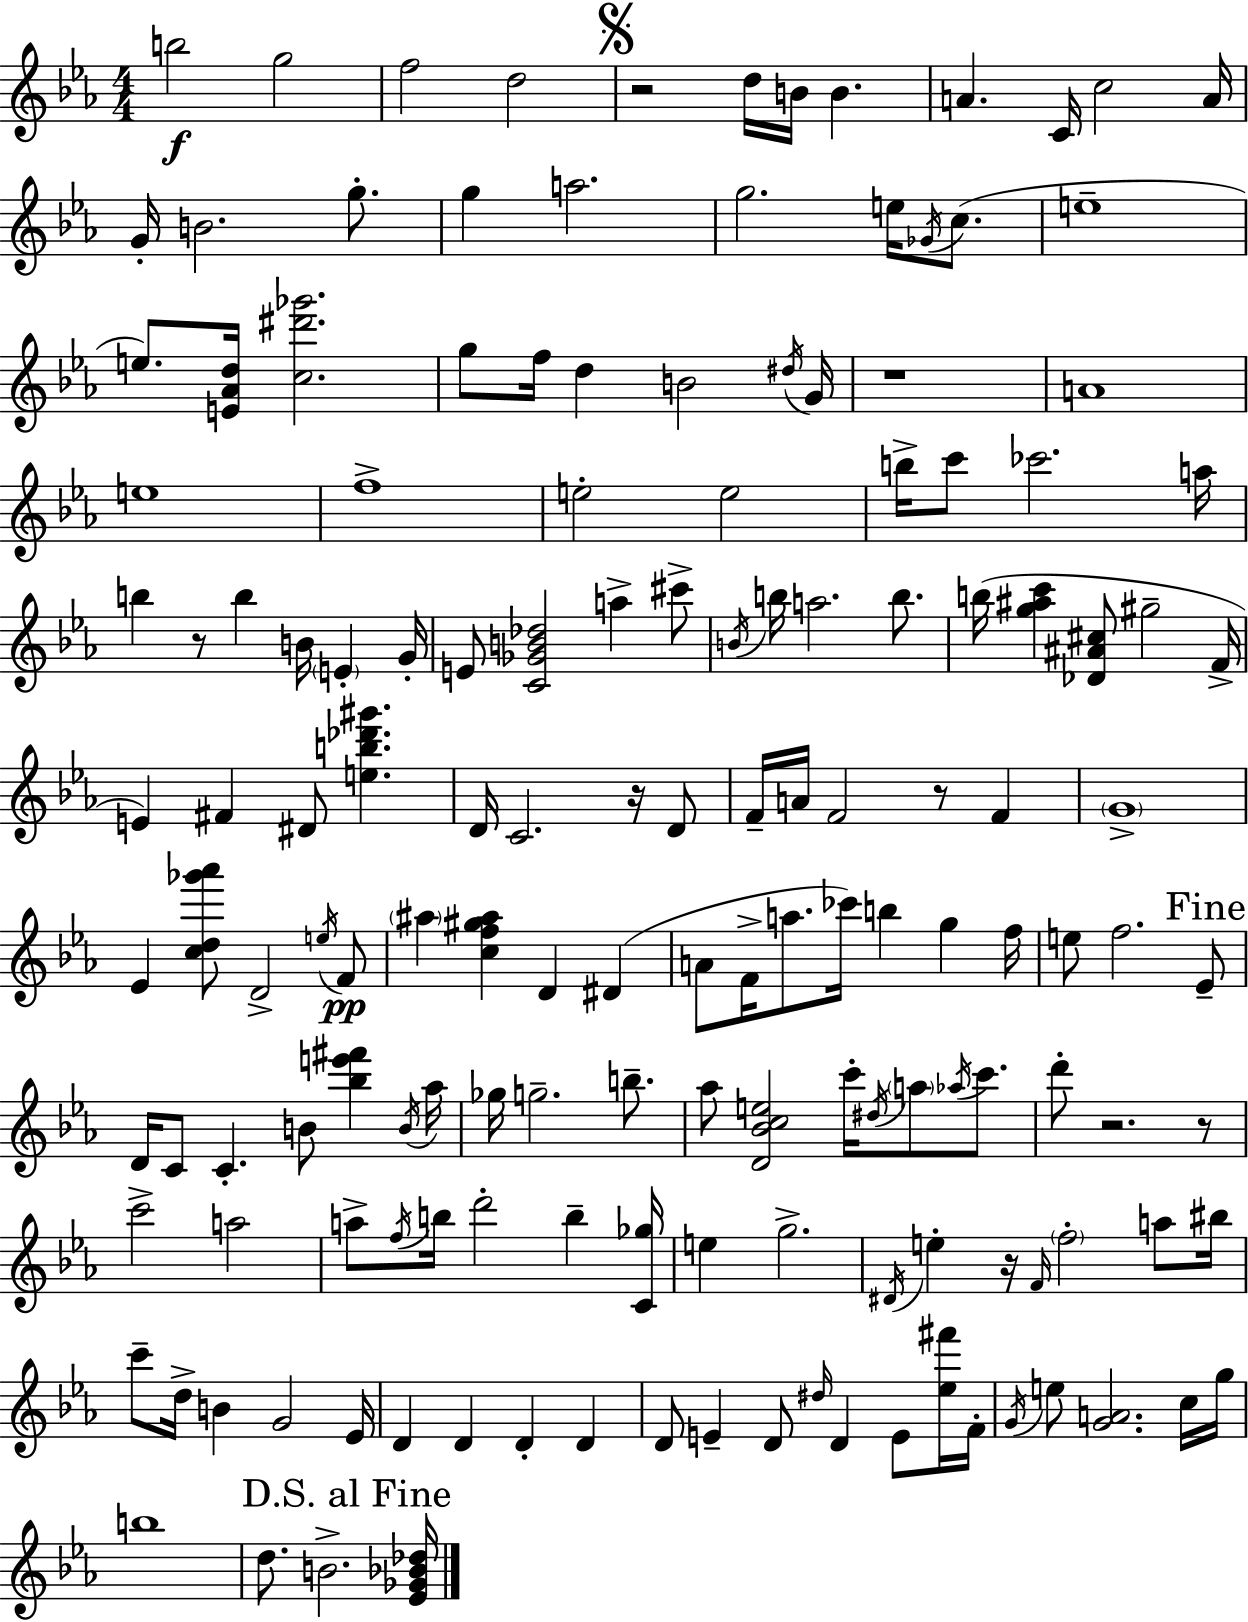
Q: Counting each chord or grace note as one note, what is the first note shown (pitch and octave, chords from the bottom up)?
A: B5